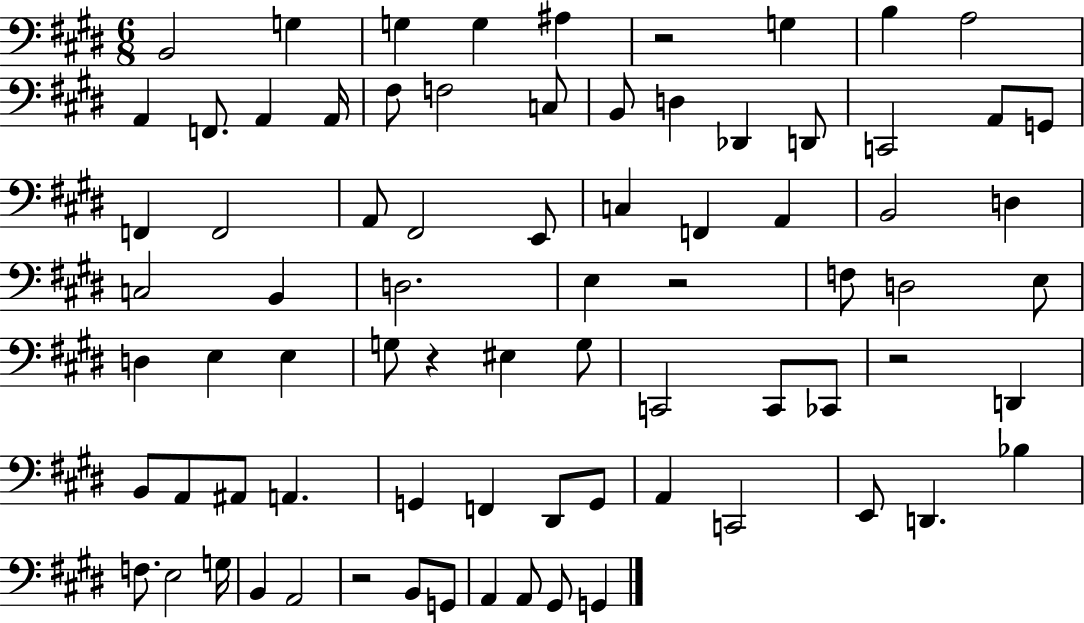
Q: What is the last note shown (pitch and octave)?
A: G2